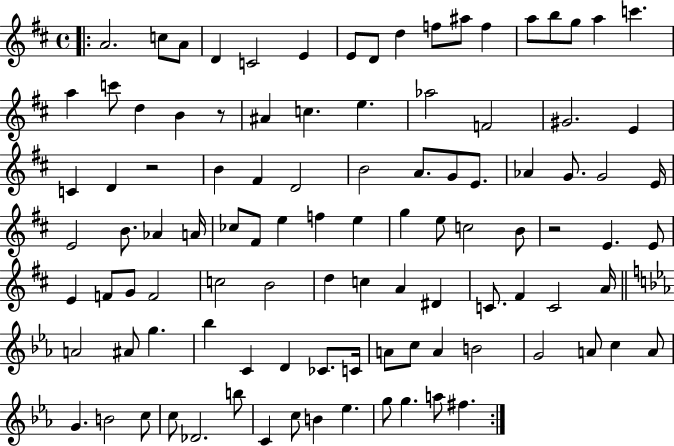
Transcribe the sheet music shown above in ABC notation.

X:1
T:
M:C
L:1/8
K:D
|: A6 =c A | D2 =C4 E2 | E D d2 =f ^a =f2 | a b g a2 =c'3 |
a2 =c' d2 B2 z | ^A2 =c3 e3 | _a4 =F4 | ^G6 E2 |
=C2 D2 z4 | B2 F2 D4 | B4 A3/2 G E3/2 | _A2 G3/2 G4 E/2 |
E4 B3/2 _A2 =A/2 | _c F e2 =f2 e2 | g2 e =c4 B | z4 E3 E |
E2 =F G =F4 | =c4 B4 | d2 =c2 A2 ^D2 | =C3/2 F2 =C4 A/2 ||
K:Eb
=A4 ^A g3 | b2 C2 D2 _C3/2 =C/2 | =A c =A2 =B4 | G4 =A c2 =A |
G3 =B4 c | c _D6 =b | C2 c =B2 e3 | g g3 =a ^f3 :|